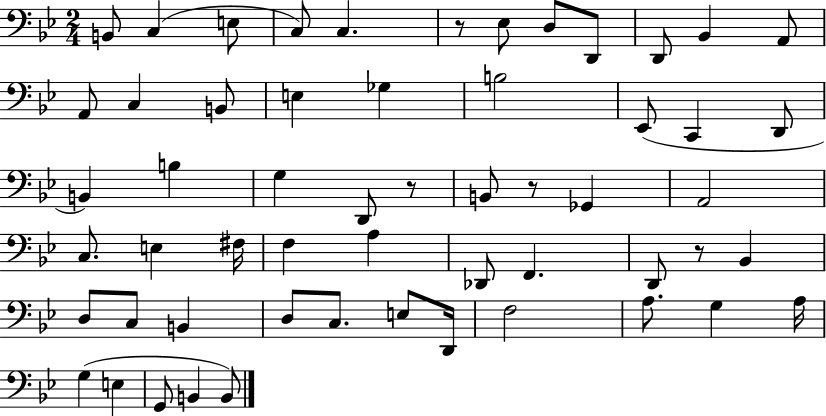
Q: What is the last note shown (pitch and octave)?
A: B2